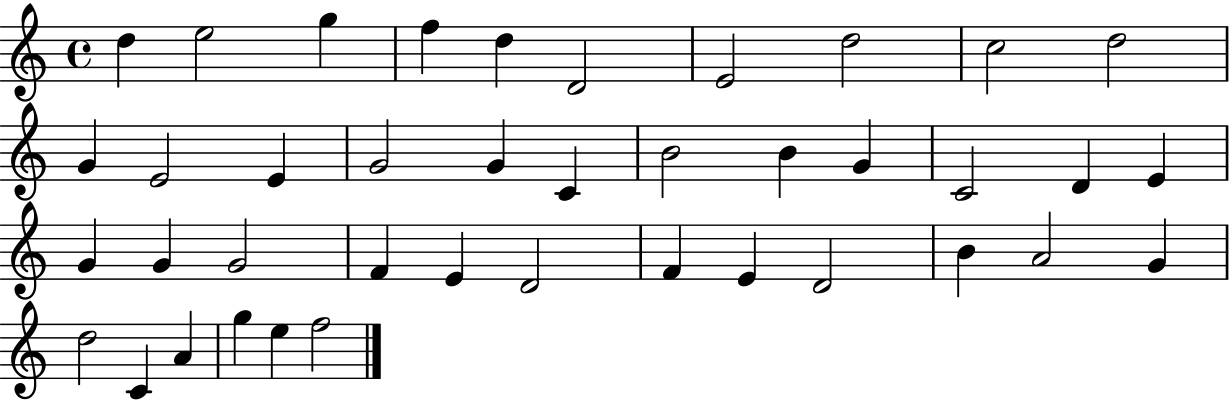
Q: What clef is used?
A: treble